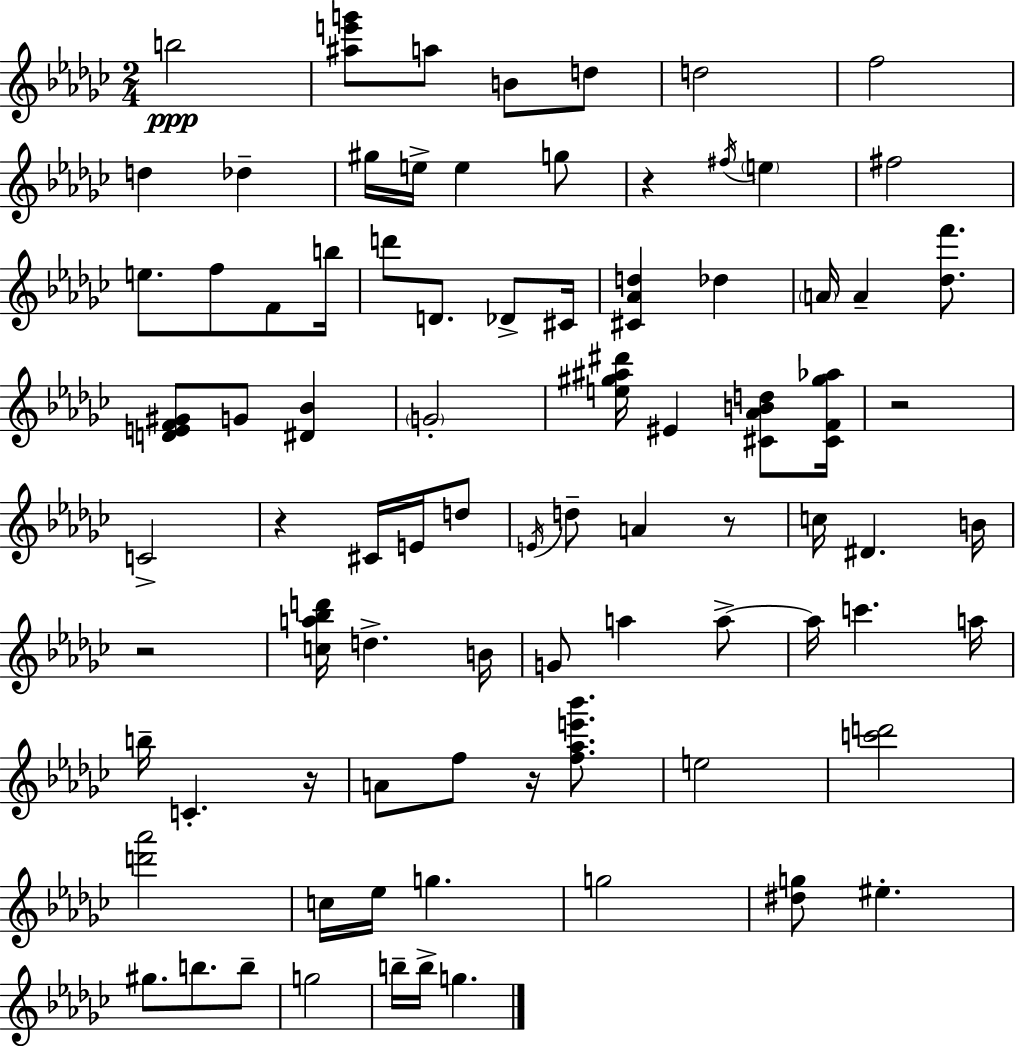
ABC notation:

X:1
T:
M:2/4
L:1/8
K:Ebm
!ppp!=b4 | [^a=e'=g'] =a =B =d | =d4 | f4 |
=d2 !tenuto!_d2 | ^g/2 !accent!=e/2 =e2 =g | z2 {/^f/2} =e2 | ^f4 |
=e3/2 f F =b/2 | =d' =D3/2 !accent!_D ^C/2 | [^CA=d]2 _d2 | =A/2 !tenuto!=A2 [df']3/2 |
[=D=EF^G] =G [^DB]2 | .=G4 | [=e^g^a^d']/2 ^E2 [^C_A=B=d] [^CF^g_a]/2 | z4 |
!accent!=C4 | z2 ^C/2 =E/2 =d | {/=E/2} !tenuto!=d =A2 z | =c/2 ^D3 =B/2 |
z4 | [=c=ab=d']/2 !accent!=d3 =B/2 | =G =a2 !accent!=a- | =a/2 =c'3 =a/2 |
!tenuto!=b/2 .=C3 z/2 | =A f z/2 [f_a=e'b']3/2 | =e4 | [=c'=d']4 |
[=d'a']4 | =c/2 e/2 =g3 | =g4 | [^d=g] .^e3 |
^g3/2 =b3/2 !tenuto!=b | =g4 | !tenuto!=b/2 !accent!=b/2 =g3 |]